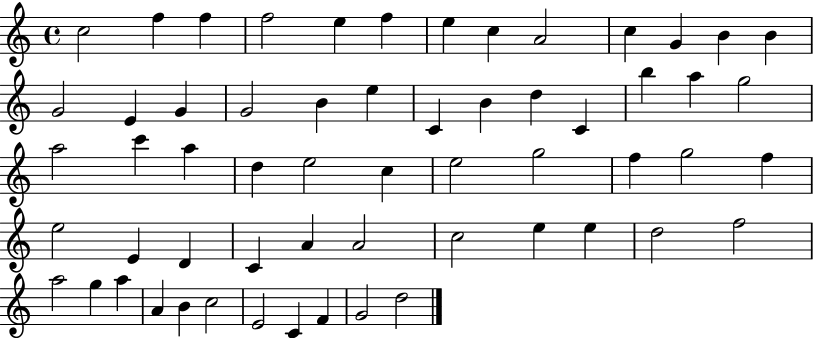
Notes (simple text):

C5/h F5/q F5/q F5/h E5/q F5/q E5/q C5/q A4/h C5/q G4/q B4/q B4/q G4/h E4/q G4/q G4/h B4/q E5/q C4/q B4/q D5/q C4/q B5/q A5/q G5/h A5/h C6/q A5/q D5/q E5/h C5/q E5/h G5/h F5/q G5/h F5/q E5/h E4/q D4/q C4/q A4/q A4/h C5/h E5/q E5/q D5/h F5/h A5/h G5/q A5/q A4/q B4/q C5/h E4/h C4/q F4/q G4/h D5/h